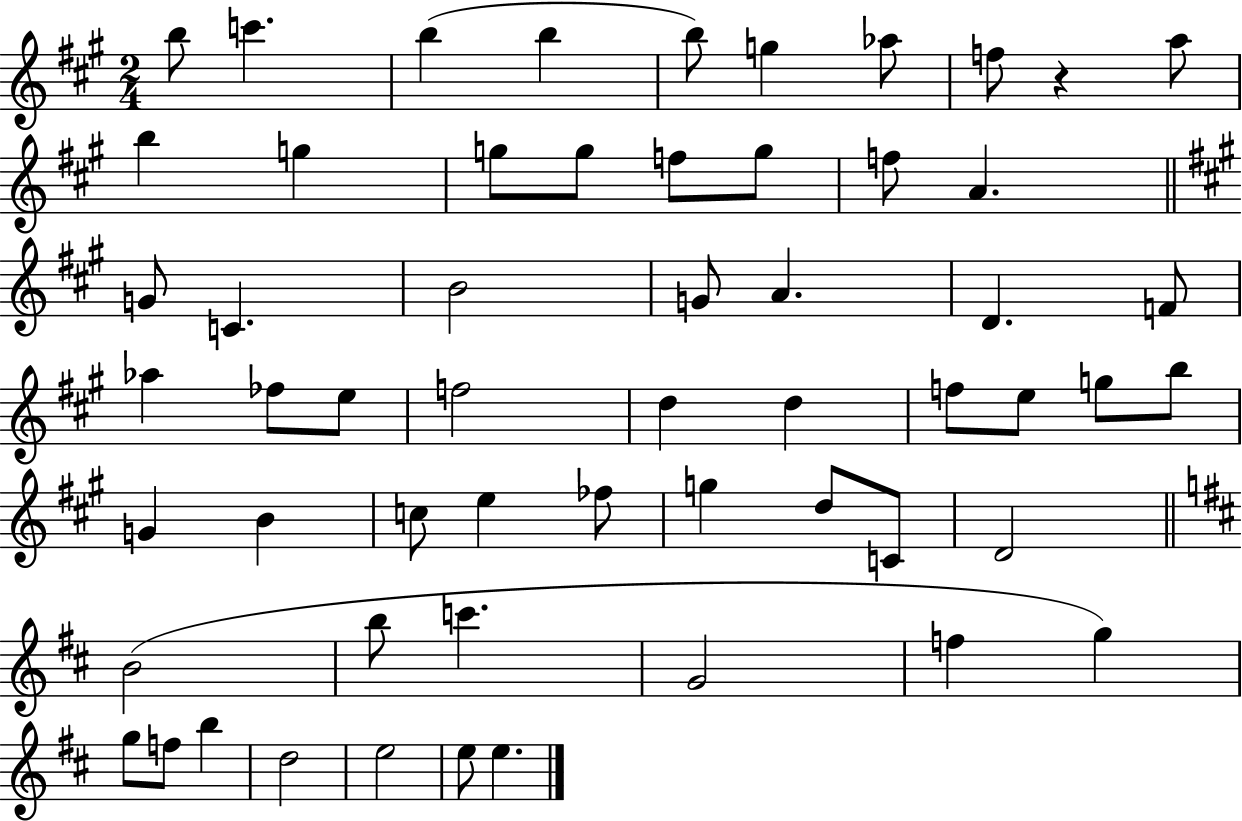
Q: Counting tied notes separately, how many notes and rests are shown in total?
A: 57